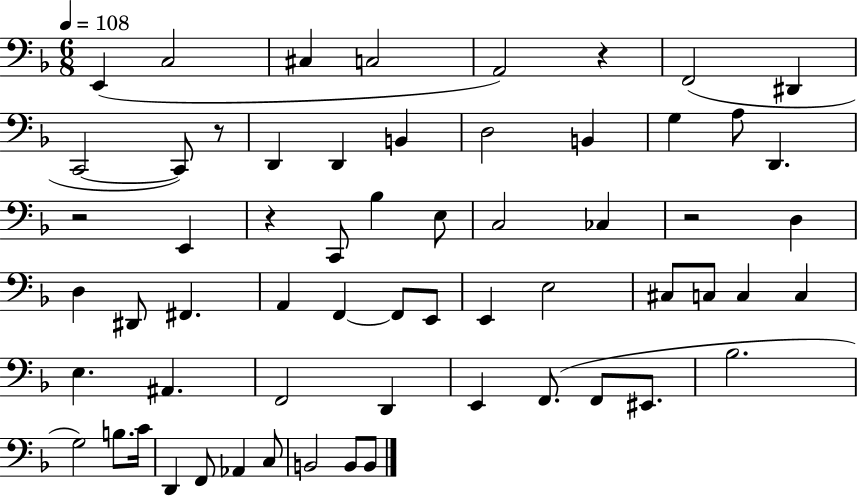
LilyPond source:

{
  \clef bass
  \numericTimeSignature
  \time 6/8
  \key f \major
  \tempo 4 = 108
  e,4( c2 | cis4 c2 | a,2) r4 | f,2( dis,4 | \break c,2~ c,8) r8 | d,4 d,4 b,4 | d2 b,4 | g4 a8 d,4. | \break r2 e,4 | r4 c,8 bes4 e8 | c2 ces4 | r2 d4 | \break d4 dis,8 fis,4. | a,4 f,4~ f,8 e,8 | e,4 e2 | cis8 c8 c4 c4 | \break e4. ais,4. | f,2 d,4 | e,4 f,8.( f,8 eis,8. | bes2. | \break g2) b8. c'16 | d,4 f,8 aes,4 c8 | b,2 b,8 b,8 | \bar "|."
}